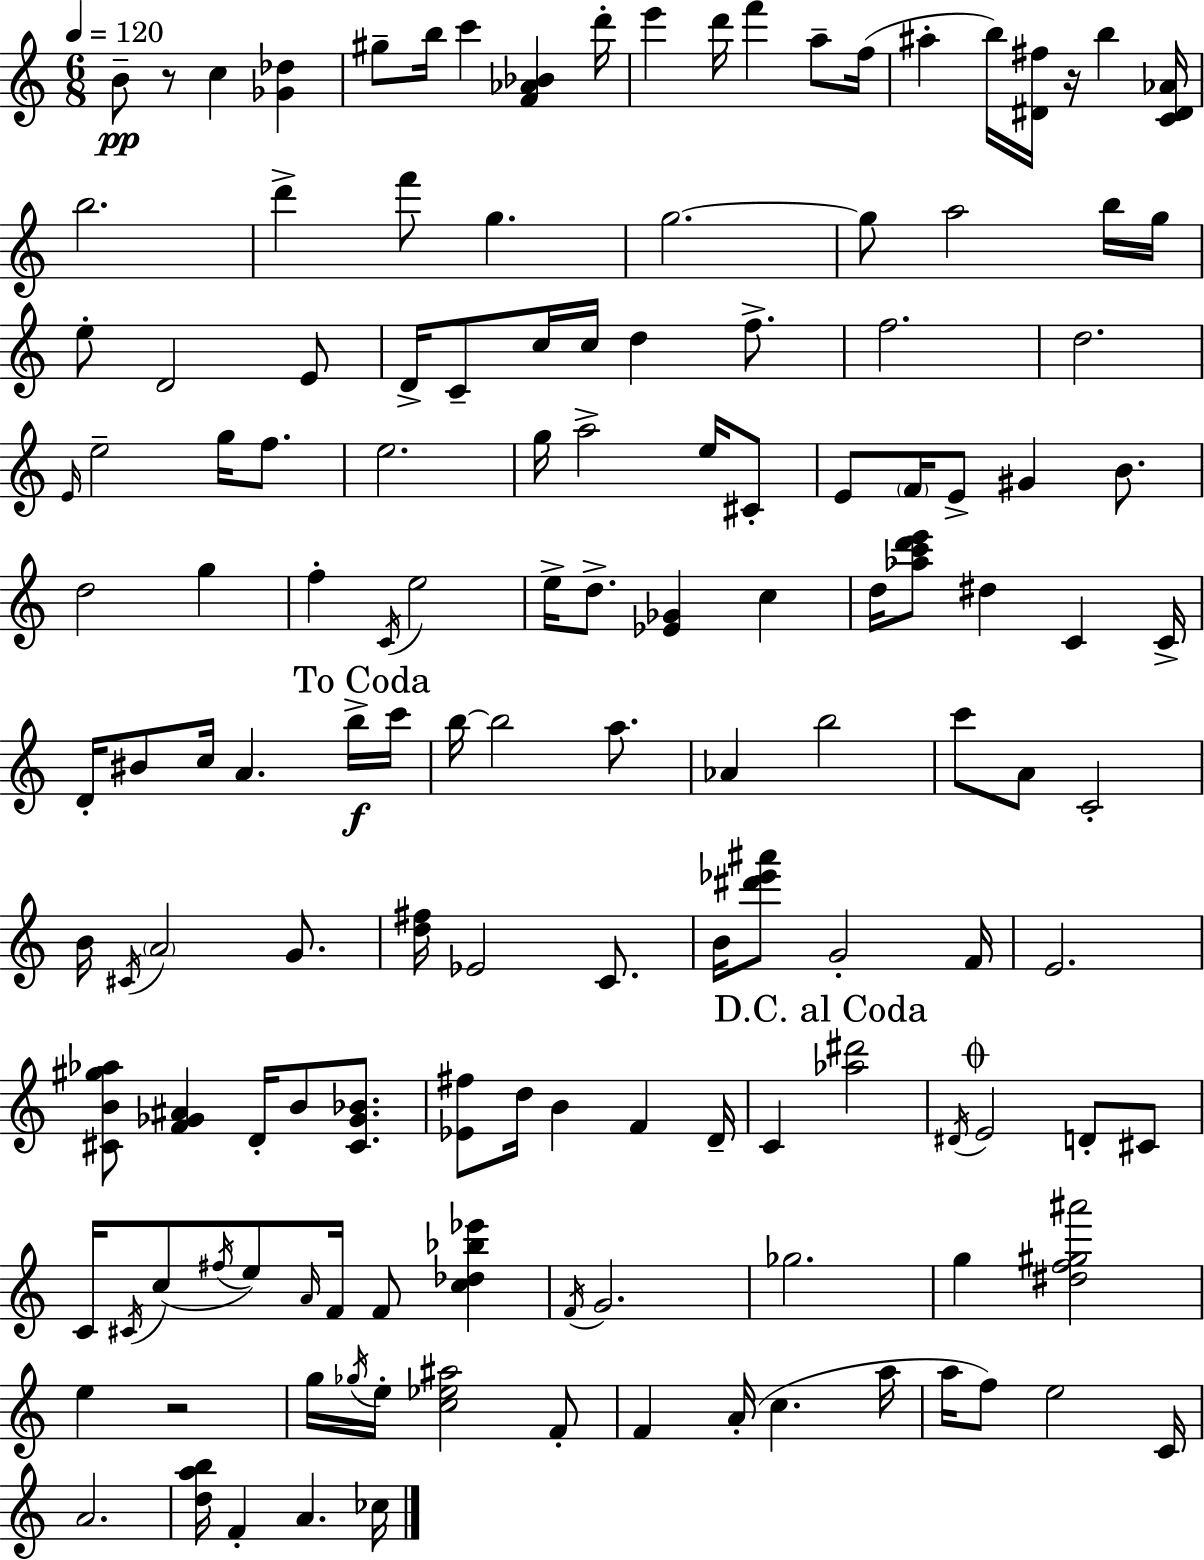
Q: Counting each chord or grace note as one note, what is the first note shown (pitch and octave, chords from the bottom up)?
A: B4